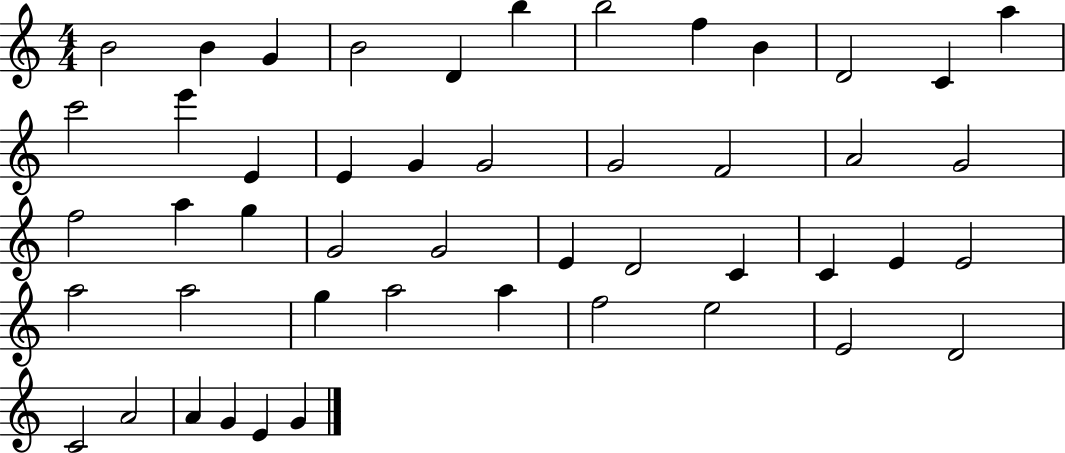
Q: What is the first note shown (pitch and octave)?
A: B4